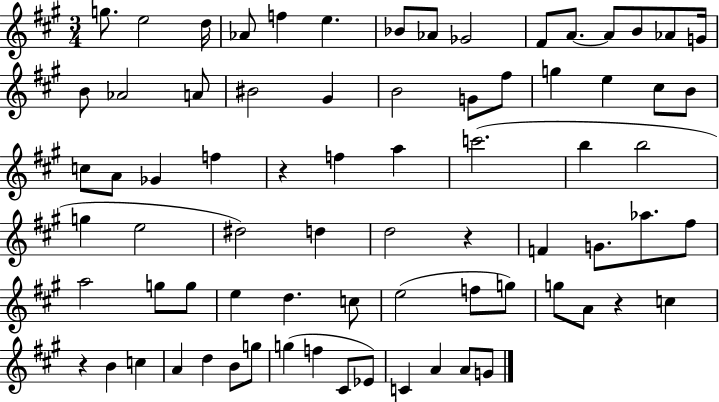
X:1
T:
M:3/4
L:1/8
K:A
=g3/2 e4 d/2 | _A =f2 e3 | _B _A _G4 | F A3/2- A B _A =G/2 |
B _A4 =A | ^B4 G2 | B4 =G f | =g2 e2 c B |
=c A _G2 =f2 | z2 =f2 a2 | (=c'6 | b2 b4 |
=g2 e4 | ^d4) =d2 | d4 z2 | =F2 =G3/2 _a3/2 ^f |
a4 =g =g | e2 d3 =c | (e4 =f =g) | =g A z2 =c2 |
z2 B2 =c2 | A2 d2 B =g | (=g2 =f2 C _E) | =C2 A2 A =G |]